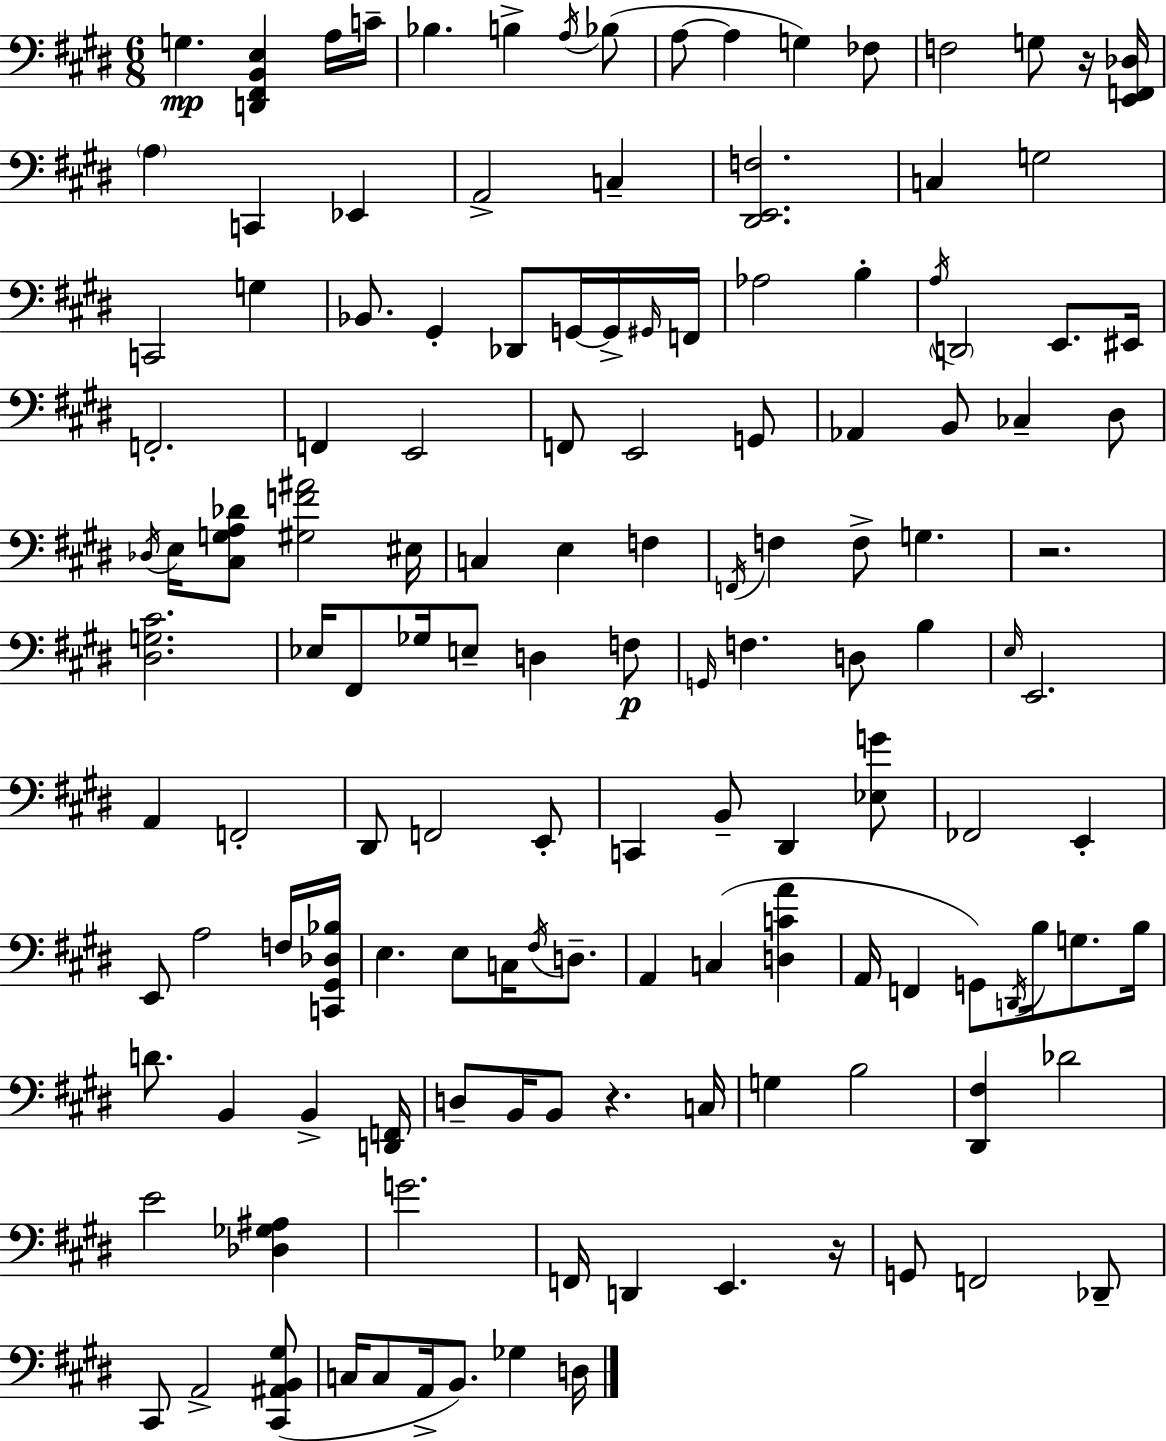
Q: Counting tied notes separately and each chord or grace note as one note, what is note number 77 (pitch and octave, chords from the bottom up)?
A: F2